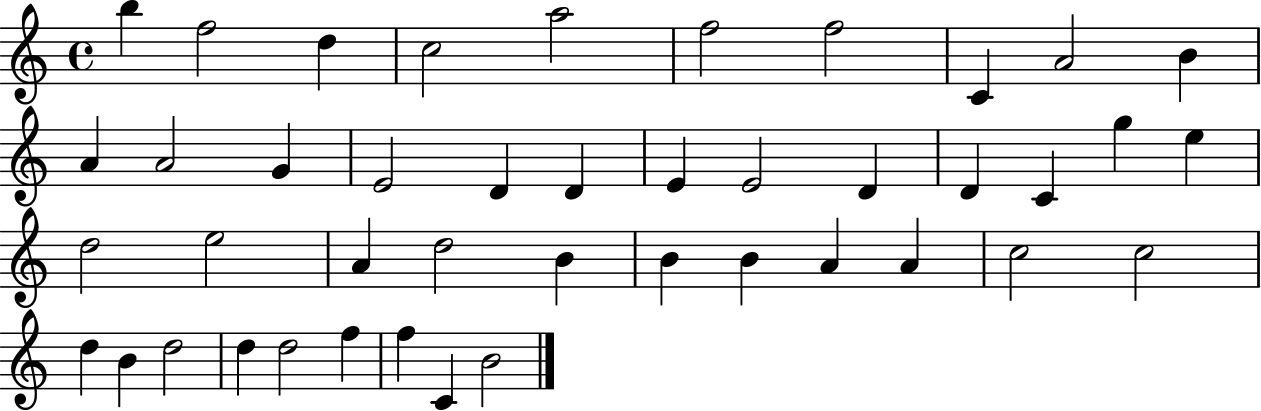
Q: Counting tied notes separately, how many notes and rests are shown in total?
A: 43